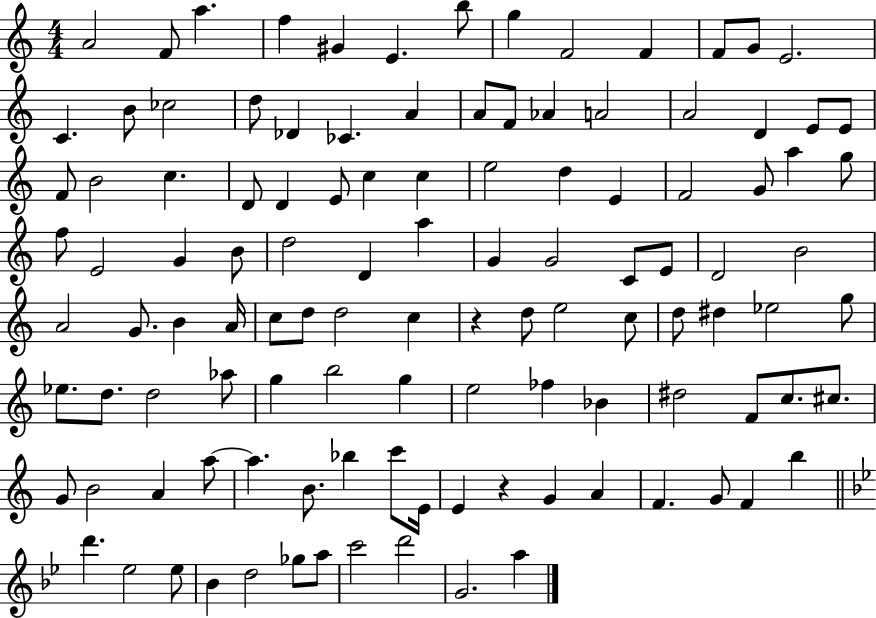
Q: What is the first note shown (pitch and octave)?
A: A4